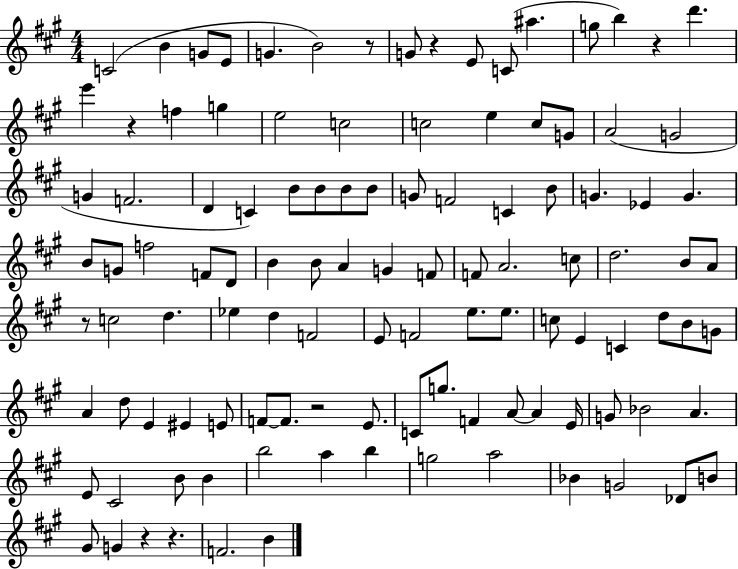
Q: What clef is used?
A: treble